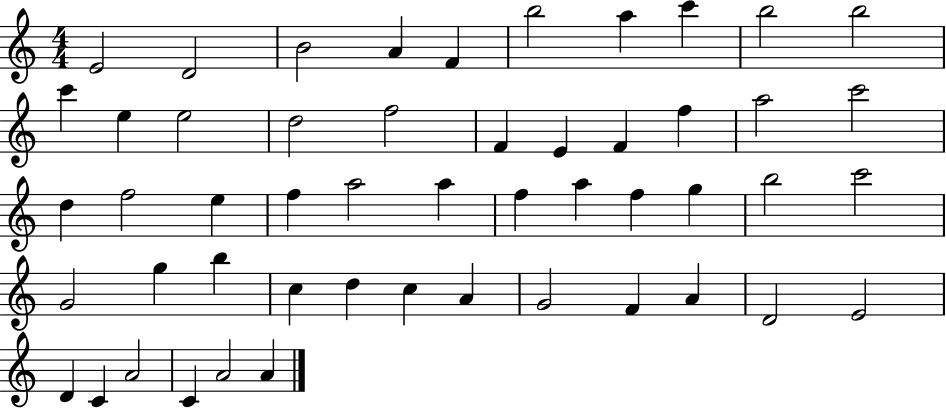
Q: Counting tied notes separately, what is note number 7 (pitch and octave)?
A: A5